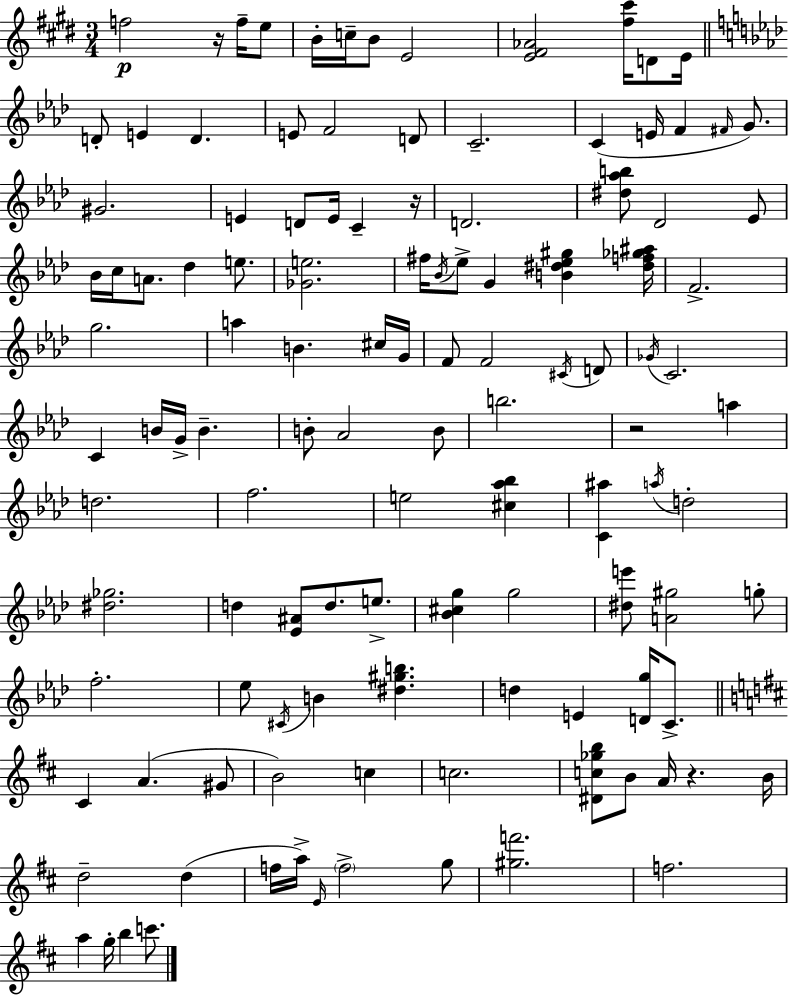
{
  \clef treble
  \numericTimeSignature
  \time 3/4
  \key e \major
  f''2\p r16 f''16-- e''8 | b'16-. c''16-- b'8 e'2 | <e' fis' aes'>2 <fis'' cis'''>16 d'8 e'16 | \bar "||" \break \key f \minor d'8-. e'4 d'4. | e'8 f'2 d'8 | c'2.-- | c'4( e'16 f'4 \grace { fis'16 }) g'8. | \break gis'2. | e'4 d'8 e'16 c'4-- r16 | d'2. | <dis'' aes'' b''>8 des'2 ees'8 | \break bes'16 c''16 a'8. des''4 e''8. | <ges' e''>2. | fis''16 \acciaccatura { bes'16 } ees''8-> g'4 <b' dis'' ees'' gis''>4 <dis'' f'' ges'' ais''>16 | f'2.-> | \break g''2. | a''4 b'4. cis''16 g'16 | f'8 f'2 \acciaccatura { cis'16 } d'8 | \acciaccatura { ges'16 } c'2. | \break c'4 b'16 g'16-> b'4.-- | b'8-. aes'2 b'8 | b''2. | r2 a''4 | \break d''2. | f''2. | e''2 <cis'' aes'' bes''>4 | <c' ais''>4 \acciaccatura { a''16 } d''2-. | \break <dis'' ges''>2. | d''4 <ees' ais'>8 d''8. e''8.-> | <bes' cis'' g''>4 g''2 | <dis'' e'''>8 <a' gis''>2 g''8-. | \break f''2.-. | ees''8 \acciaccatura { cis'16 } b'4 <dis'' gis'' b''>4. | d''4 e'4 <d' g''>16 c'8.-> | \bar "||" \break \key d \major cis'4 a'4.( gis'8 | b'2) c''4 | c''2. | <dis' c'' ges'' b''>8 b'8 a'16 r4. b'16 | \break d''2-- d''4( | f''16 a''16->) \grace { e'16 } \parenthesize f''2-> g''8 | <gis'' f'''>2. | f''2. | \break a''4 g''16-. b''4 c'''8. | \bar "|."
}